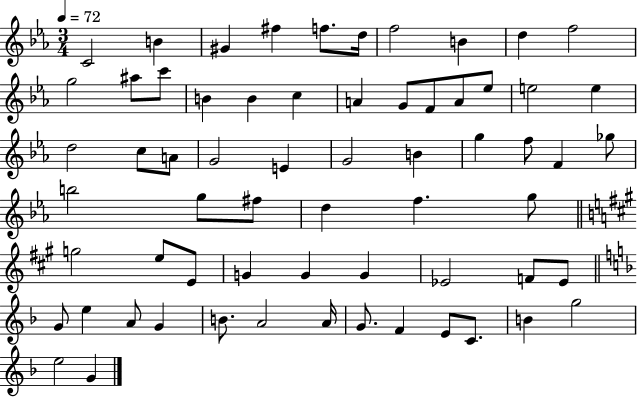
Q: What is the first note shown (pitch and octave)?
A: C4